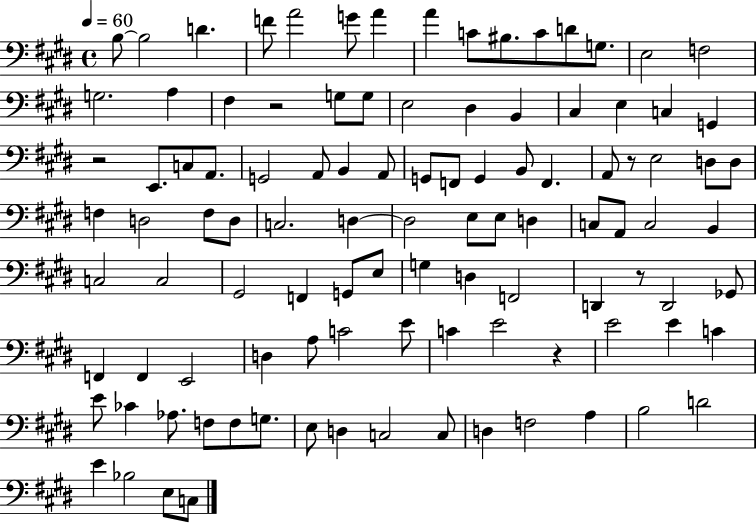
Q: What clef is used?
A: bass